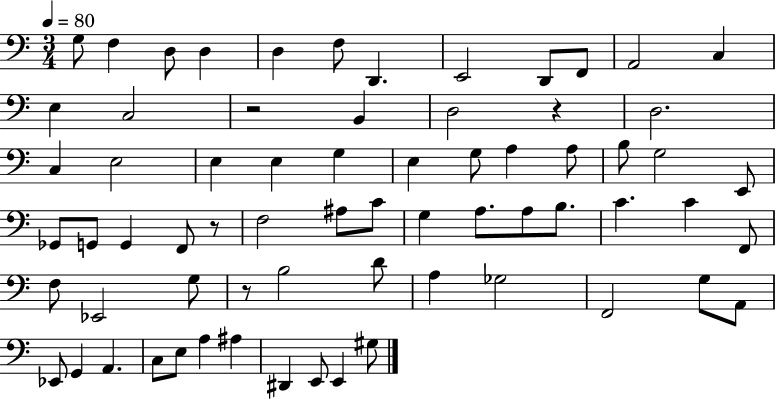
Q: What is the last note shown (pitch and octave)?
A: G#3